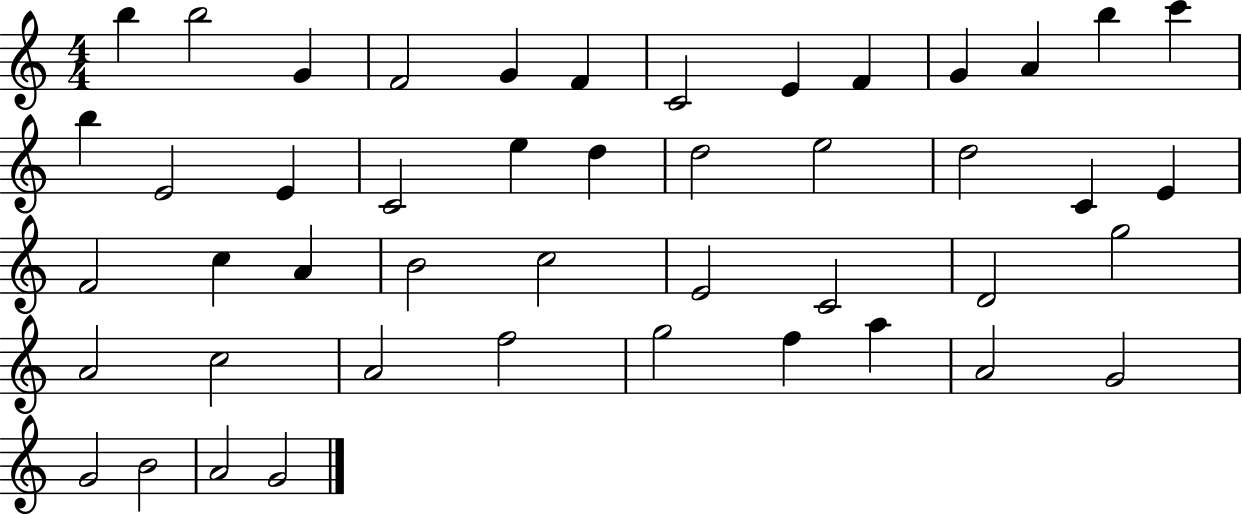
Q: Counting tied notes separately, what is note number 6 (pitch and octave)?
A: F4